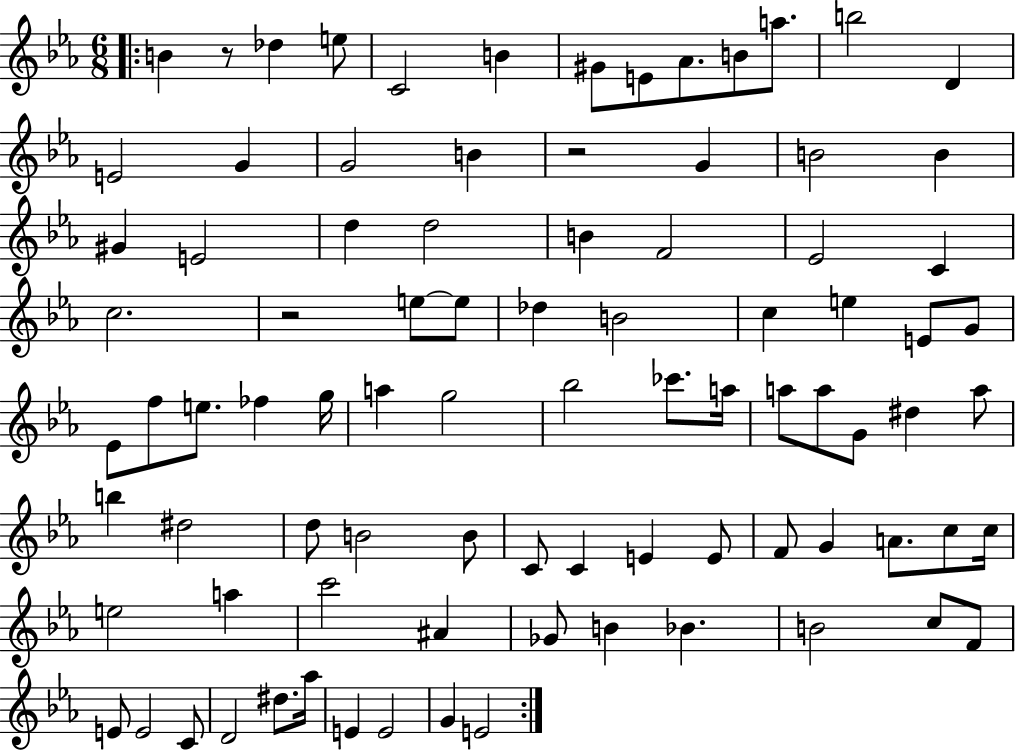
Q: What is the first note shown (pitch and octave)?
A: B4